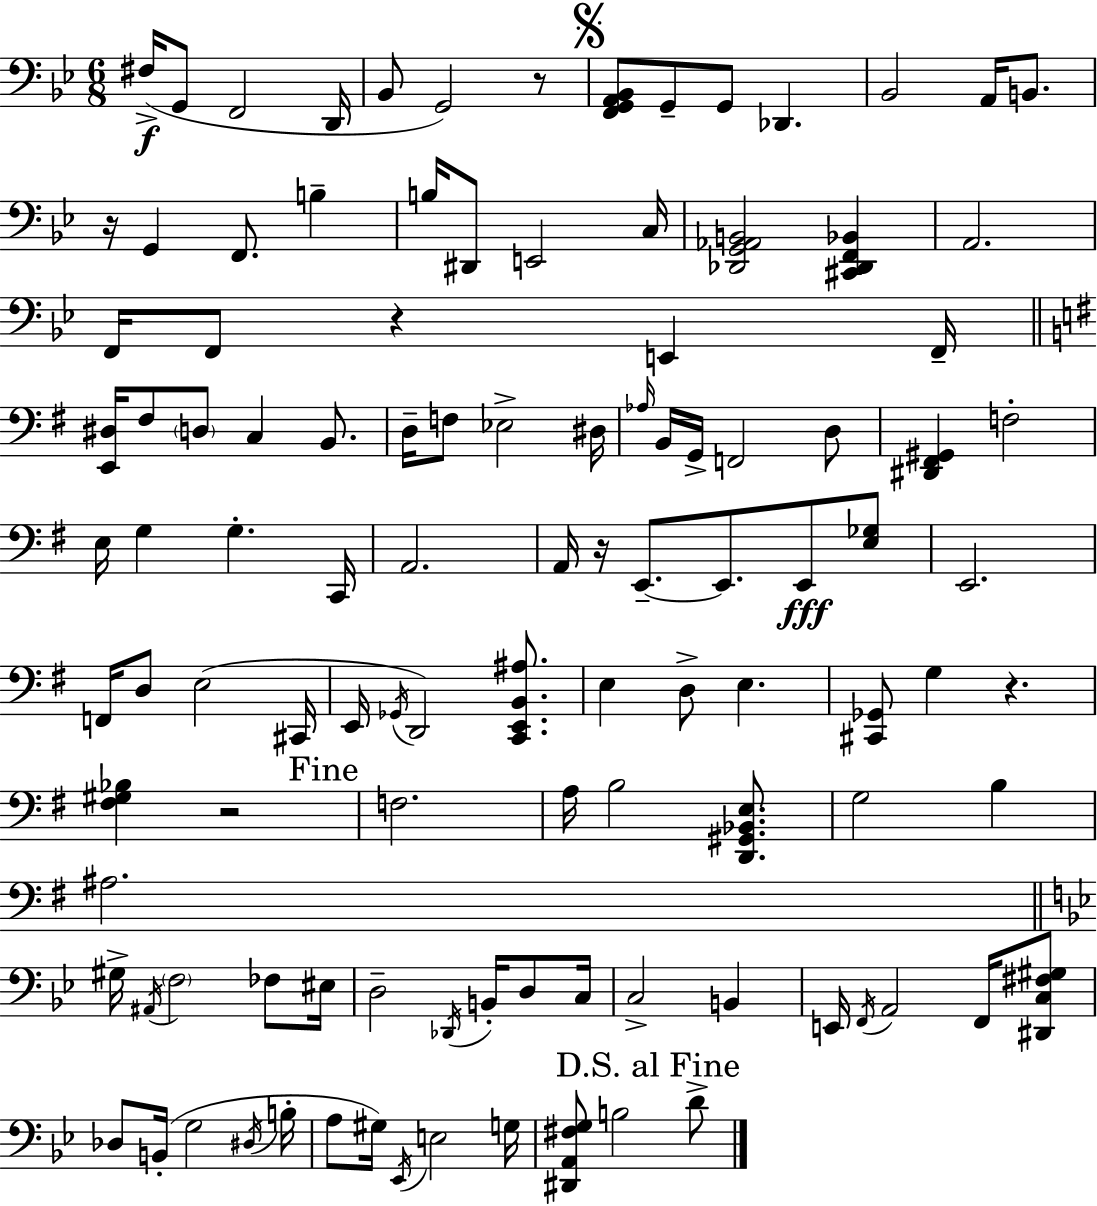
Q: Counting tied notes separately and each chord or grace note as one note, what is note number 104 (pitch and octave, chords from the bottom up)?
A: B3